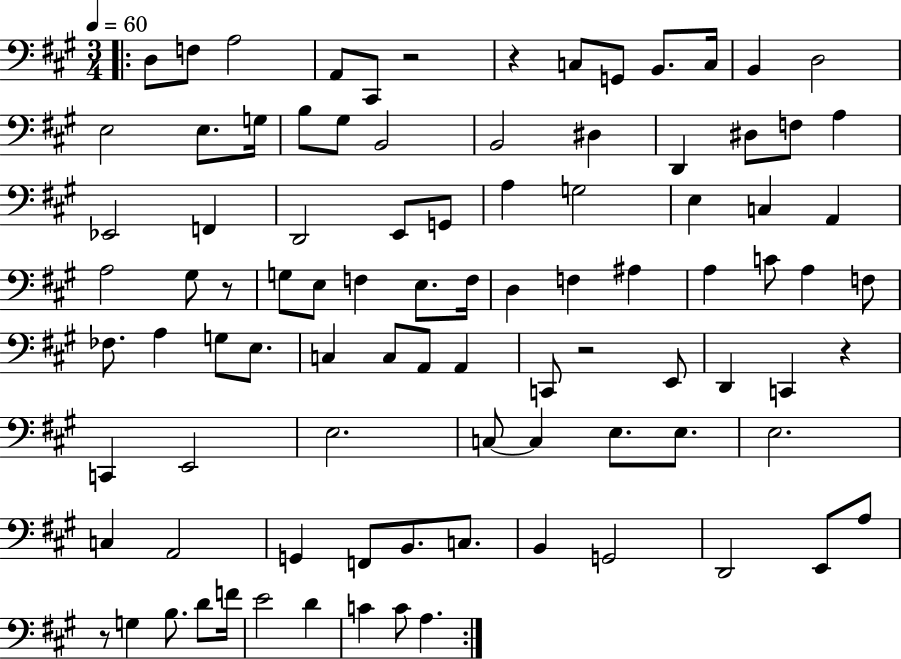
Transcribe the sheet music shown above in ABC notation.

X:1
T:
M:3/4
L:1/8
Q:1/4=60
K:A clef=bass
|: D, =F, A,4 | A,, C,, z4 | z2 =C, =G,, B,,3/2 =C,/2 | B,,2 D,4 |
E,4 E,3/2 =G,/2 | B, G, B,,4 | B,,4 ^D,2 | D,,2 ^D, =F, A,2 |
_E,,4 =F,,2 | D,,4 E,, =G,, | A,2 =G,4 | E,2 =C,2 A,,2 |
A,4 G, z | =G, E, =F,2 E,3/2 =F,/2 | D,2 =F,2 ^A,2 | A,2 =C A,2 =F, |
_F,3/2 A,2 =G, E,3/2 | =C,2 =C, A,, A,,2 | =C,, z4 E,, | D,,2 =C,,2 z2 |
=C,,2 E,,4 | E,6 | =C,- =C,2 E,3/2 E,3/2 | E,6 |
=C,2 A,,4 | =G,,2 =F,, B,,3/2 =C,3/2 | B,,2 =G,,4 | D,,4 E,, A, |
z =G,2 B,3/2 D =F/2 | E4 D2 | =C2 =C A,3 :|